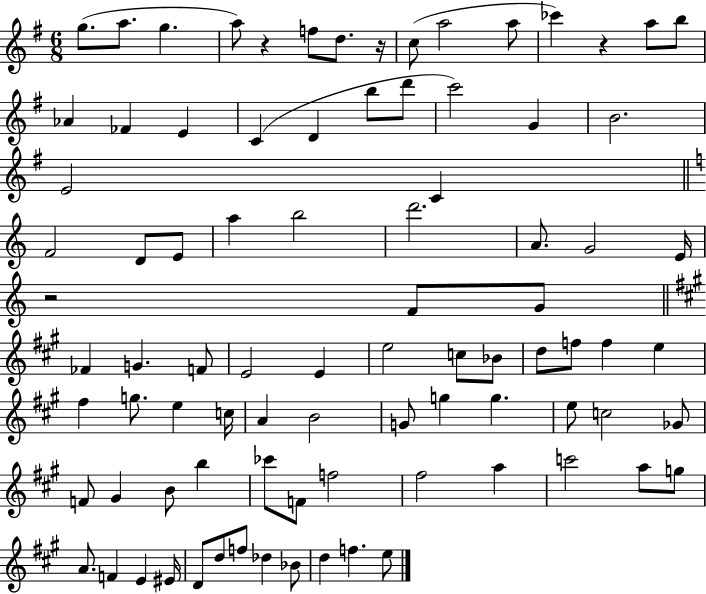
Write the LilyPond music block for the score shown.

{
  \clef treble
  \numericTimeSignature
  \time 6/8
  \key g \major
  g''8.( a''8. g''4. | a''8) r4 f''8 d''8. r16 | c''8( a''2 a''8 | ces'''4) r4 a''8 b''8 | \break aes'4 fes'4 e'4 | c'4( d'4 b''8 d'''8 | c'''2) g'4 | b'2. | \break e'2 c'4 | \bar "||" \break \key c \major f'2 d'8 e'8 | a''4 b''2 | d'''2. | a'8. g'2 e'16 | \break r2 f'8 g'8 | \bar "||" \break \key a \major fes'4 g'4. f'8 | e'2 e'4 | e''2 c''8 bes'8 | d''8 f''8 f''4 e''4 | \break fis''4 g''8. e''4 c''16 | a'4 b'2 | g'8 g''4 g''4. | e''8 c''2 ges'8 | \break f'8 gis'4 b'8 b''4 | ces'''8 f'8 f''2 | fis''2 a''4 | c'''2 a''8 g''8 | \break a'8. f'4 e'4 eis'16 | d'8 d''8 f''8 des''4 bes'8 | d''4 f''4. e''8 | \bar "|."
}